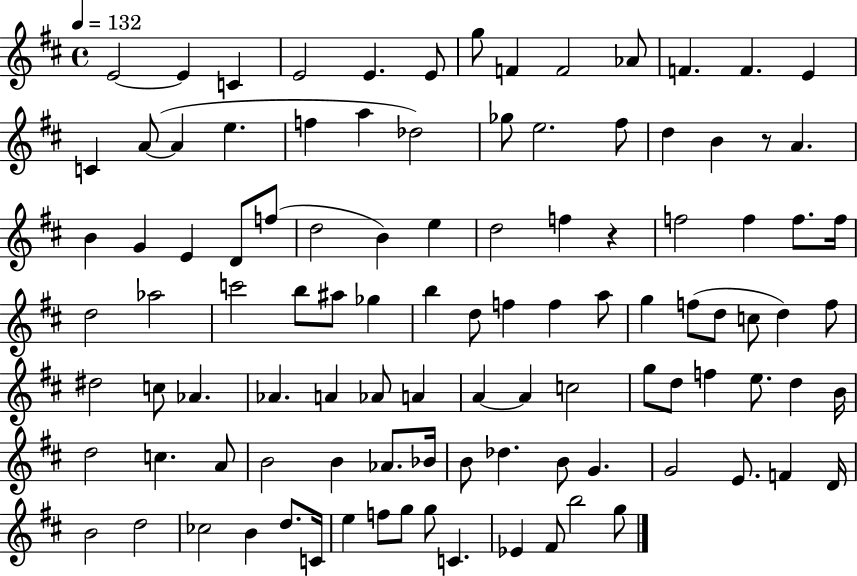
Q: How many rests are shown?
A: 2